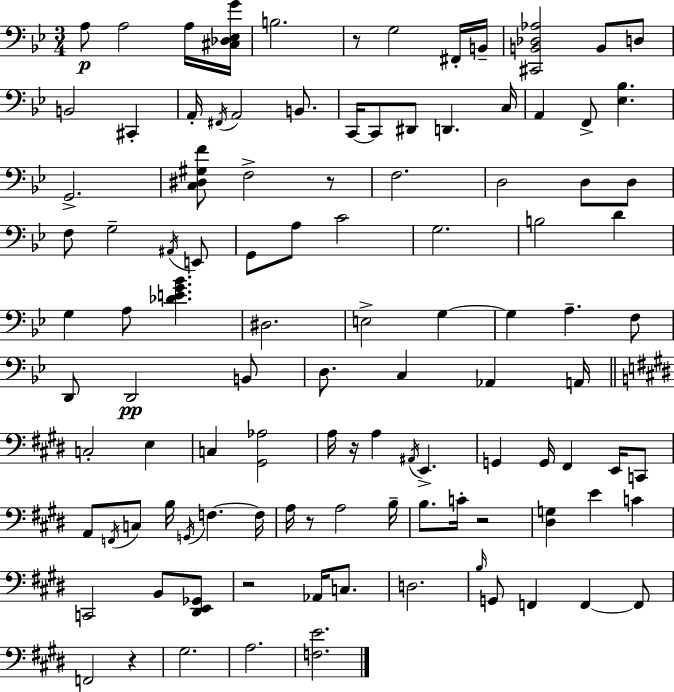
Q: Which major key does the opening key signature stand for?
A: Bb major